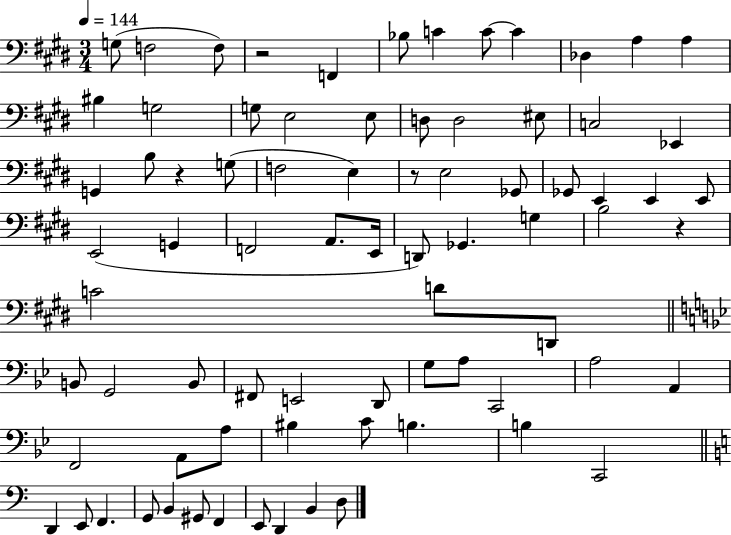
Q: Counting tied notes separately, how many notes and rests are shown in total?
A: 78